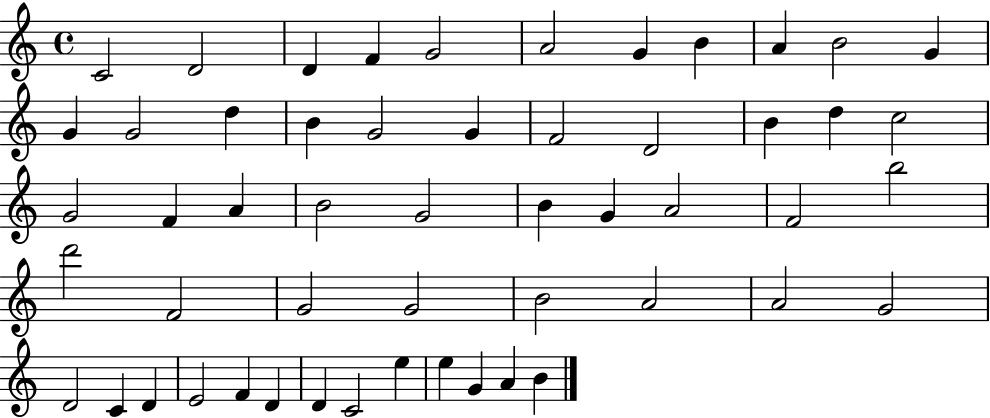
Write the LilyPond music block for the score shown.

{
  \clef treble
  \time 4/4
  \defaultTimeSignature
  \key c \major
  c'2 d'2 | d'4 f'4 g'2 | a'2 g'4 b'4 | a'4 b'2 g'4 | \break g'4 g'2 d''4 | b'4 g'2 g'4 | f'2 d'2 | b'4 d''4 c''2 | \break g'2 f'4 a'4 | b'2 g'2 | b'4 g'4 a'2 | f'2 b''2 | \break d'''2 f'2 | g'2 g'2 | b'2 a'2 | a'2 g'2 | \break d'2 c'4 d'4 | e'2 f'4 d'4 | d'4 c'2 e''4 | e''4 g'4 a'4 b'4 | \break \bar "|."
}